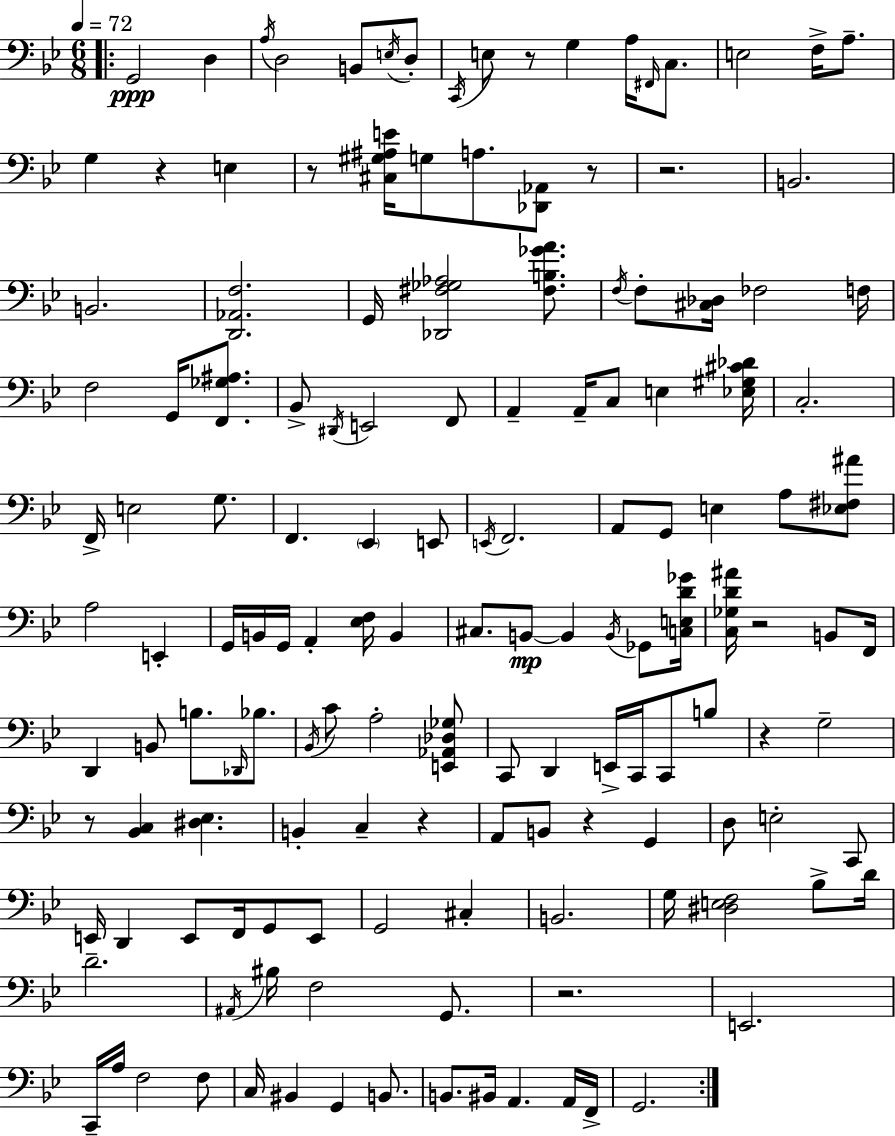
G2/h D3/q {A3/s} D3/h B2/e {E3/s} D3/e {C2/s} E3/e R/e G3/q A3/s {F#2/s} C3/e. E3/h F3/s A3/e. G3/q R/q E3/q R/e [C#3,G#3,A#3,E4]/s G3/e A3/e. [Db2,Ab2]/e R/e R/h. B2/h. B2/h. [D2,Ab2,F3]/h. G2/s [Db2,F#3,Gb3,Ab3]/h [F#3,B3,Gb4,A4]/e. {F3/s} F3/e [C#3,Db3]/s Fb3/h F3/s F3/h G2/s [F2,Gb3,A#3]/e. Bb2/e {D#2/s} E2/h F2/e A2/q A2/s C3/e E3/q [Eb3,G#3,C#4,Db4]/s C3/h. F2/s E3/h G3/e. F2/q. Eb2/q E2/e {E2/s} F2/h. A2/e G2/e E3/q A3/e [Eb3,F#3,A#4]/e A3/h E2/q G2/s B2/s G2/s A2/q [Eb3,F3]/s B2/q C#3/e. B2/e B2/q {B2/s} Gb2/e [C3,E3,D4,Gb4]/s [C3,Gb3,D4,A#4]/s R/h B2/e F2/s D2/q B2/e B3/e. {Db2/s} Bb3/e. {Bb2/s} C4/e A3/h [E2,Ab2,Db3,Gb3]/e C2/e D2/q E2/s C2/s C2/e B3/e R/q G3/h R/e [Bb2,C3]/q [D#3,Eb3]/q. B2/q C3/q R/q A2/e B2/e R/q G2/q D3/e E3/h C2/e E2/s D2/q E2/e F2/s G2/e E2/e G2/h C#3/q B2/h. G3/s [D#3,E3,F3]/h Bb3/e D4/s D4/h. {A#2/s} B#3/s F3/h G2/e. R/h. E2/h. C2/s A3/s F3/h F3/e C3/s B#2/q G2/q B2/e. B2/e. B#2/s A2/q. A2/s F2/s G2/h.